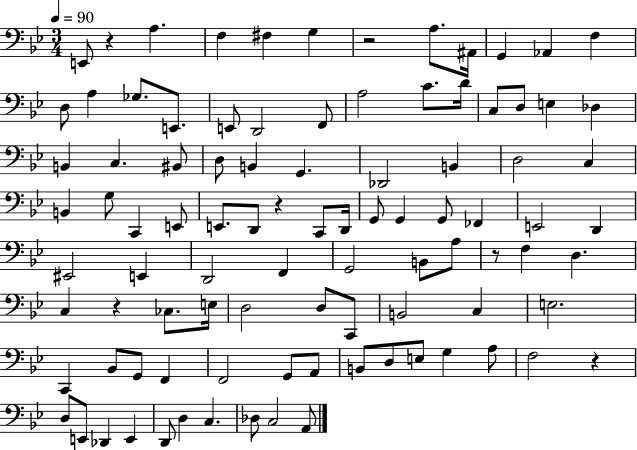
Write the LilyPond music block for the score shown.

{
  \clef bass
  \numericTimeSignature
  \time 3/4
  \key bes \major
  \tempo 4 = 90
  e,8 r4 a4. | f4 fis4 g4 | r2 a8. ais,16 | g,4 aes,4 f4 | \break d8 a4 ges8. e,8. | e,8 d,2 f,8 | a2 c'8. d'16 | c8 d8 e4 des4 | \break b,4 c4. bis,8 | d8 b,4 g,4. | des,2 b,4 | d2 c4 | \break b,4 g8 c,4 e,8 | e,8. d,8 r4 c,8 d,16 | g,8 g,4 g,8 fes,4 | e,2 d,4 | \break eis,2 e,4 | d,2 f,4 | g,2 b,8 a8 | r8 f4 d4. | \break c4 r4 ces8. e16 | d2 d8 c,8 | b,2 c4 | e2. | \break c,4 bes,8 g,8 f,4 | f,2 g,8 a,8 | b,8 d8 e8 g4 a8 | f2 r4 | \break d8 e,8 des,4 e,4 | d,8 d4 c4. | des8 c2 a,8 | \bar "|."
}